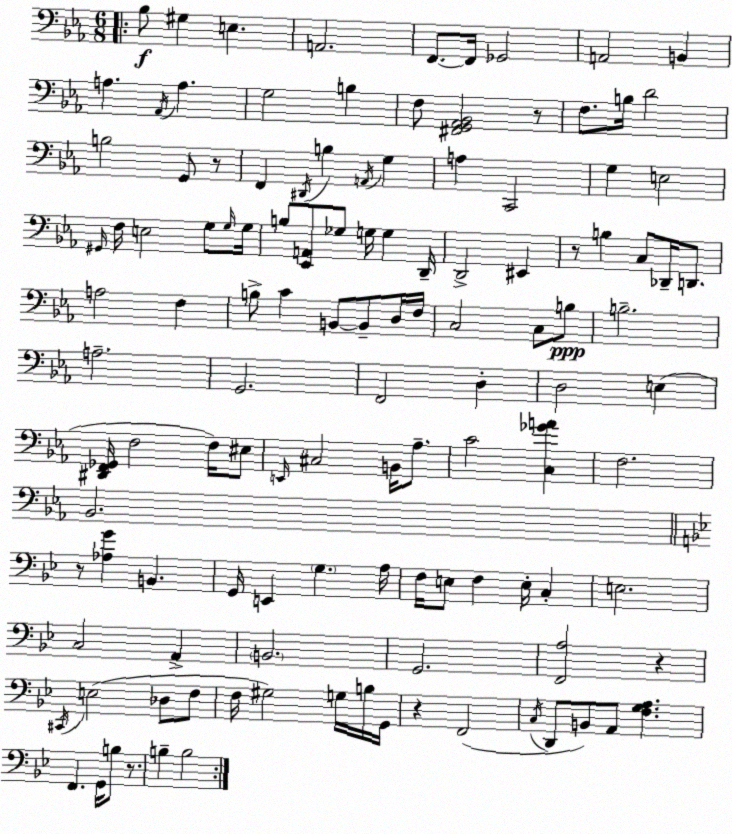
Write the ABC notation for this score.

X:1
T:
M:6/8
L:1/8
K:Eb clef=bass
|: !f!B, ^G,2 =E,3 | =A,,6 | F,,3/2- F,,/2 _G,,4 | =A,,4 =B,,2 |
=A,3 {/_A,,/2} =A,3 | G,4 =B,2 | F, [^F,,G,,A,,B,,]4 z | F,3/2 =B,/2 D4 |
=B,4 G,, z | F,,2 {/^D,,/2} =B,2 {/=A,,/2} G,2 | =A,2 C,,4 | G,2 =E,4 |
{^G,,/2} F,/2 =E,4 =G, {=G,/2} =G,/2 | =B, [E,,=A,,] _G, =G,/2 =G,2 !tenuto!D,,/2 | !accent!D,,4 ^E,,2 | z =B,2 C, !tenuto!_D,,/2 =D,,3/2 |
=A,4 F,2 | !accent!=B, C2 =B,,- !tenuto!=B,, D,/2 F,/2 | C,4 C, !ppp!=B, | !tenuto!=B,6 |
!tenuto!=A,6 | G,,6 | F,,4 .D,2 | D,4 (=E,2 |
[^D,,F,,_G,,]/2 F,4 F,/2) ^E, | {=E,,/2} ^C,4 =B,,/2 !tenuto!A,3/2 | C4 [C,_G=A]2 | F,6 |
B,,6 ||
K:Bb clef=bass
z [_A,G]2 =B,,3 | G,,/2 =E,,2 G,3 A,/2 | F,/2 =E, F,2 .=E,/2 .C,2 | =E,6 |
C,4 !accent!A,,2 | =B,,6 | G,,6 | [F,,A,]4 z2 |
{/^C,,/2} (=E,4 _D, F, | F,/2 ^G,4) =G,/2 =B,/2 =G,,/2 | z2 (F,,4 | {/C,/2} D,, =B,,) A,, [F,G,A,]3 |
F,,3 G,,/2 =B, z3/2 | !tenuto!=B,2 =B,4 :|